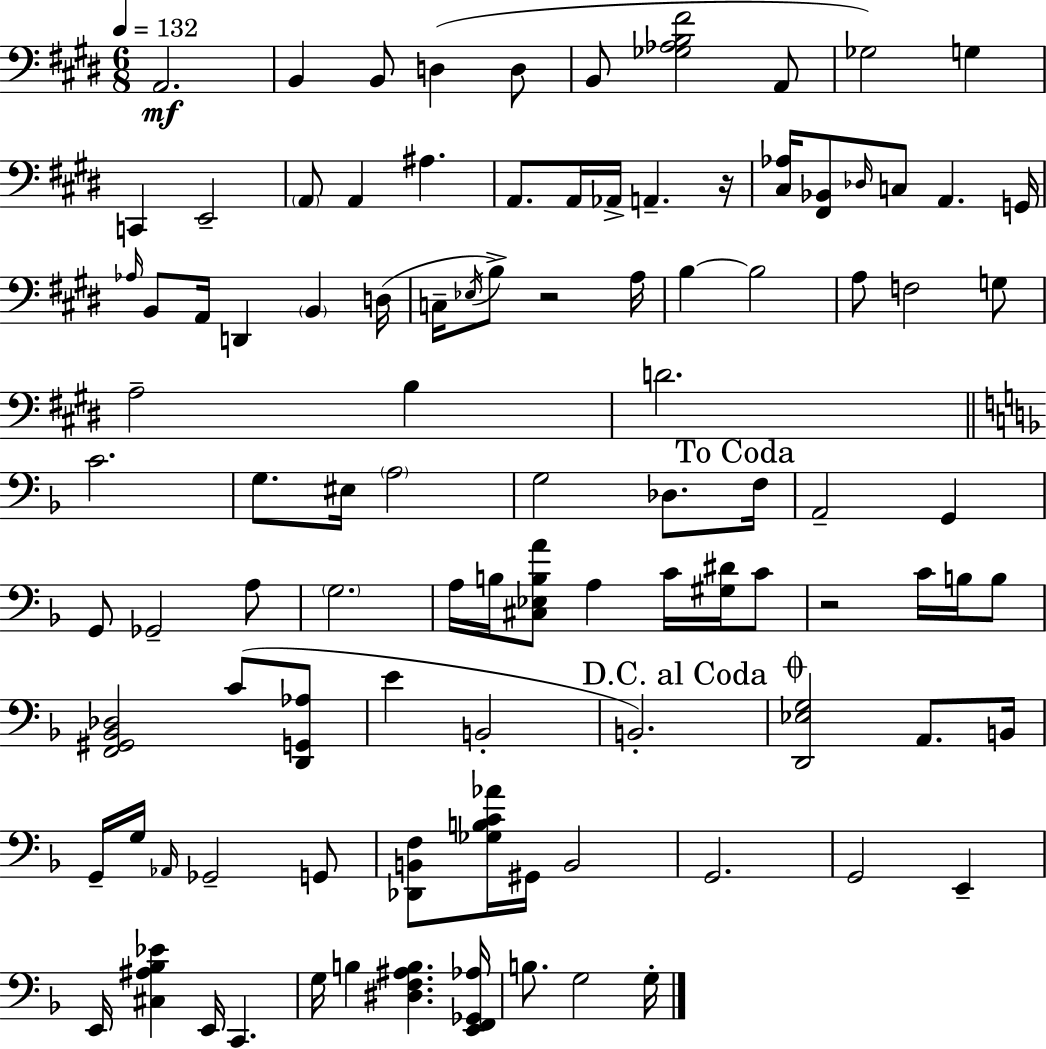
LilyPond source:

{
  \clef bass
  \numericTimeSignature
  \time 6/8
  \key e \major
  \tempo 4 = 132
  a,2.\mf | b,4 b,8 d4( d8 | b,8 <ges aes b fis'>2 a,8 | ges2) g4 | \break c,4 e,2-- | \parenthesize a,8 a,4 ais4. | a,8. a,16 aes,16-> a,4.-- r16 | <cis aes>16 <fis, bes,>8 \grace { des16 } c8 a,4. g,16 | \break \grace { aes16 } b,8 a,16 d,4 \parenthesize b,4 d16( | c16-- \acciaccatura { ees16 } b8->) r2 a16 | b4~ b2 | a8 f2 g8 | \break a2-- b4 | d'2. | \bar "||" \break \key f \major c'2. | g8. eis16 \parenthesize a2 | g2 des8. f16 | \once \override Score.RehearsalMark.break-visibility = #begin-of-line-invisible \once \override Score.RehearsalMark.self-alignment-X = #RIGHT \mark "To Coda" a,2-- g,4 | \break g,8 ges,2-- a8 | \parenthesize g2. | a16 b16 <cis ees b a'>8 a4 c'16 <gis dis'>16 c'8 | r2 c'16 b16 b8 | \break <f, gis, bes, des>2 c'8( <d, g, aes>8 | e'4 b,2-. | b,2.-.) | \once \override Score.RehearsalMark.break-visibility = #begin-of-line-invisible \once \override Score.RehearsalMark.self-alignment-X = #RIGHT \mark "D.C. al Coda" <>^\markup { \musicglyph "scripts.coda" } <d, ees g>2 a,8. b,16 | \break g,16-- g16 \grace { aes,16 } ges,2-- g,8 | <des, b, f>8 <ges b c' aes'>16 gis,16 b,2 | g,2. | g,2 e,4-- | \break e,16 <cis ais bes ees'>4 e,16 c,4. | g16 b4 <dis f ais b>4. <e, f, ges, aes>16 | b8. g2 g16-. | \bar "|."
}